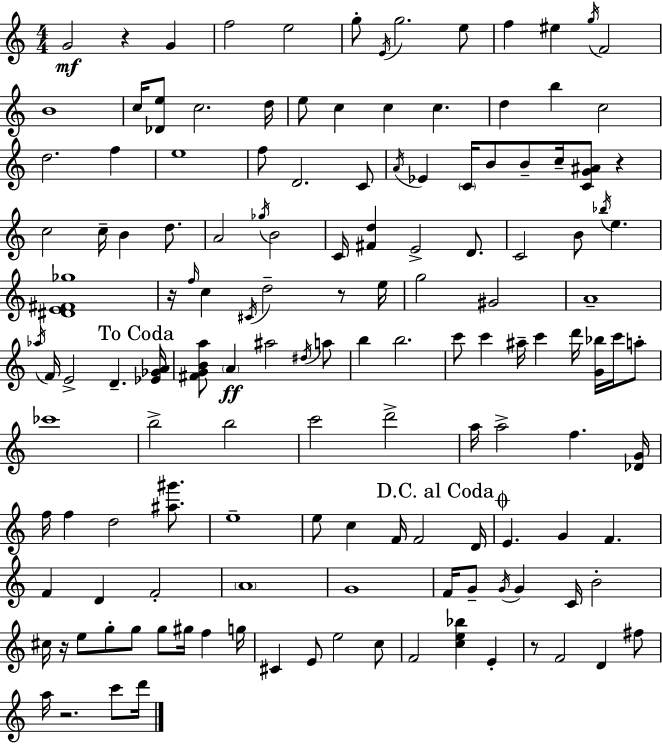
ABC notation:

X:1
T:
M:4/4
L:1/8
K:Am
!mf!G4 z2 G2 | f4 e4 | .g {/E/2} g6 e | f2 ^e2 {/g/2} F4 |
B8 | c/2 [_De] c6 =d/2 | e c2 c2 c3 | d2 b2 c4 |
d6 f2 | e8 | f D6 C | {/A/2} _E2 C/2 B !tenuto!B !tenuto!c/2 [CG^A] z2 |
c4 !tenuto!c/2 B2 d3/2 | A4 {/_g/2} B4 | C/2 [^Fd]2 !accent!E4 D3/2 | C4 B {/_b/2} e3 |
[^DE^F_g]8 | z/2 {f/2} c2 {/^C/2} !tenuto!d4 z e/2 | g4 ^G4 | !tenuto!A8 |
{/_a/2} F/2 !accent!E4 !tenuto!D3 [_E_G=A]/2 "^To Coda"| [^FGBa] !ff!A2 ^a4 {/^d/2} =a | b2 b6 | c' c'2 !tenuto!^a/2 c'2 d'/2 [G_b]/2 c'/2 .=a |
_c'8 | !accent!b4 b4 | c'4 !accent!d'4 | a/2 !accent!a4 f3 [_DG]/2 |
f/2 f2 d4 [^a^g']3/2 | !tenuto!e8 | e c2 F/2 F4 D/2 "^D.C. al Coda"| !coda!E3 G2 F3 |
F2 D2 .F4 | A8 | G8 | F/2 !tenuto!G {/G/2} G2 C/2 .B4 |
^c/2 z/2 e .g g g ^g/2 f2 =g/2 | ^C2 E e4 =c | F4 [ce_b]2 .E2 | z F4 D2 ^f |
a/2 z6 c' d'/2 |]